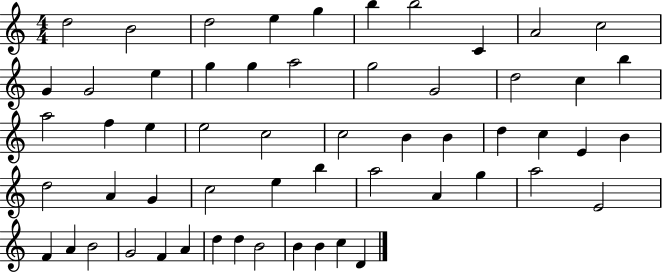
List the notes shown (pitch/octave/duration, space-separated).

D5/h B4/h D5/h E5/q G5/q B5/q B5/h C4/q A4/h C5/h G4/q G4/h E5/q G5/q G5/q A5/h G5/h G4/h D5/h C5/q B5/q A5/h F5/q E5/q E5/h C5/h C5/h B4/q B4/q D5/q C5/q E4/q B4/q D5/h A4/q G4/q C5/h E5/q B5/q A5/h A4/q G5/q A5/h E4/h F4/q A4/q B4/h G4/h F4/q A4/q D5/q D5/q B4/h B4/q B4/q C5/q D4/q